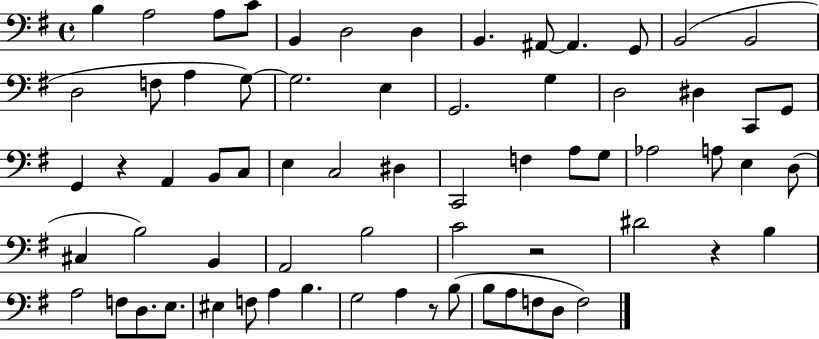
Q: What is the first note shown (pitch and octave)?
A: B3